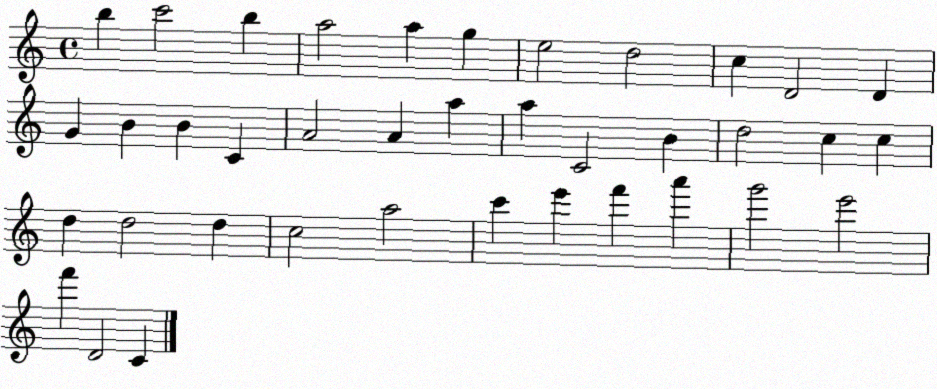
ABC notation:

X:1
T:
M:C
L:1/8
K:C
b2 c'4 b2 | a4 a2 g2 | e4 d4 | c2 D4 D2 |
G2 B2 B2 C2 | A4 A2 a2 | a2 C4 B2 | d4 c2 c2 |
d2 d4 d2 | c4 a4 | c'2 e'2 f'2 a'2 | g'4 e'4 |
f'2 D4 C2 |]